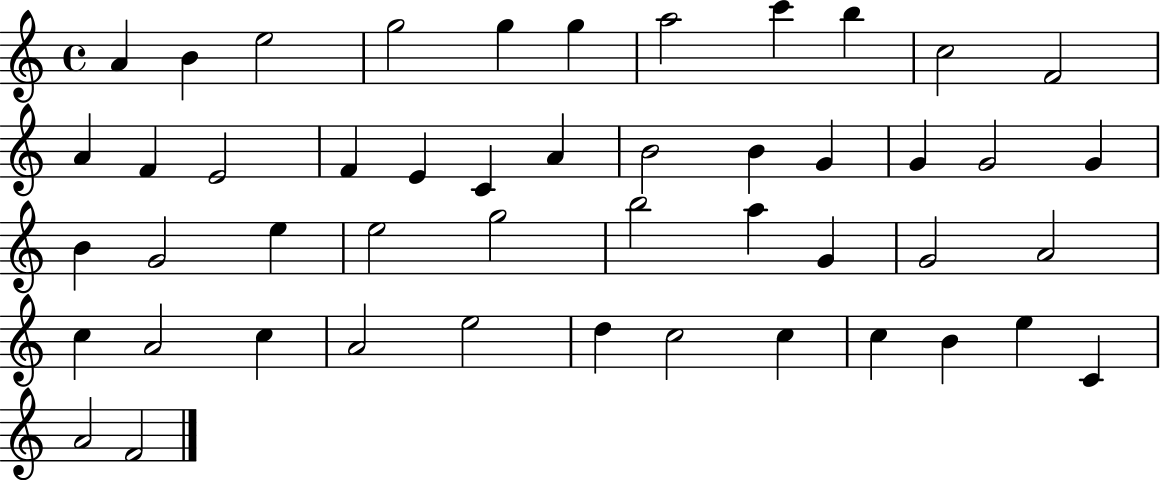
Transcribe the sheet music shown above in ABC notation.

X:1
T:
M:C
L:1/8
K:C
A2 B2 e4 | g4 g2 g2 | a4 c'2 b2 | c4 F4 |
A2 F2 E4 | F2 E2 C2 A2 | B4 B2 G2 | G2 G4 G2 |
B2 G4 e2 | e4 g4 | b4 a2 G2 | G4 A4 |
c2 A4 c2 | A4 e4 | d2 c4 c2 | c2 B2 e2 C2 |
A4 F4 |]